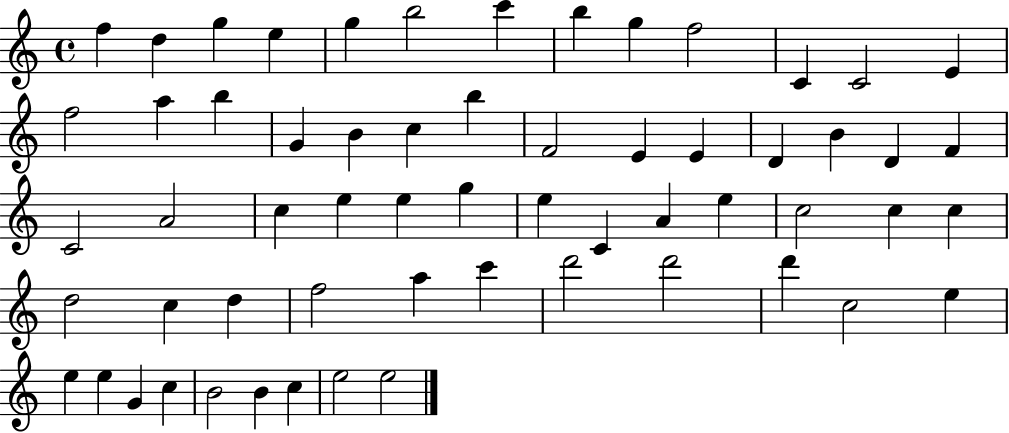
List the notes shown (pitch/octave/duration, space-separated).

F5/q D5/q G5/q E5/q G5/q B5/h C6/q B5/q G5/q F5/h C4/q C4/h E4/q F5/h A5/q B5/q G4/q B4/q C5/q B5/q F4/h E4/q E4/q D4/q B4/q D4/q F4/q C4/h A4/h C5/q E5/q E5/q G5/q E5/q C4/q A4/q E5/q C5/h C5/q C5/q D5/h C5/q D5/q F5/h A5/q C6/q D6/h D6/h D6/q C5/h E5/q E5/q E5/q G4/q C5/q B4/h B4/q C5/q E5/h E5/h